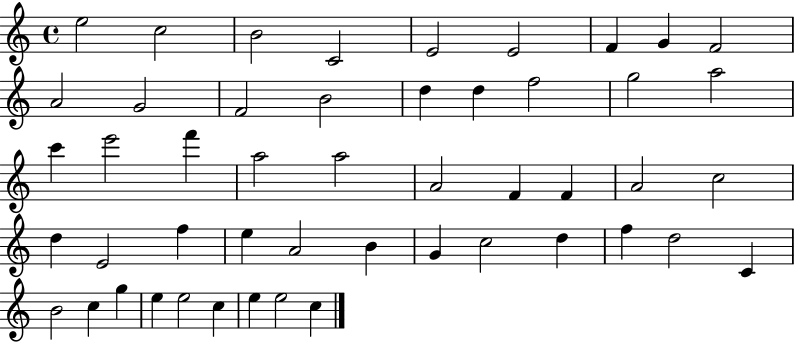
{
  \clef treble
  \time 4/4
  \defaultTimeSignature
  \key c \major
  e''2 c''2 | b'2 c'2 | e'2 e'2 | f'4 g'4 f'2 | \break a'2 g'2 | f'2 b'2 | d''4 d''4 f''2 | g''2 a''2 | \break c'''4 e'''2 f'''4 | a''2 a''2 | a'2 f'4 f'4 | a'2 c''2 | \break d''4 e'2 f''4 | e''4 a'2 b'4 | g'4 c''2 d''4 | f''4 d''2 c'4 | \break b'2 c''4 g''4 | e''4 e''2 c''4 | e''4 e''2 c''4 | \bar "|."
}